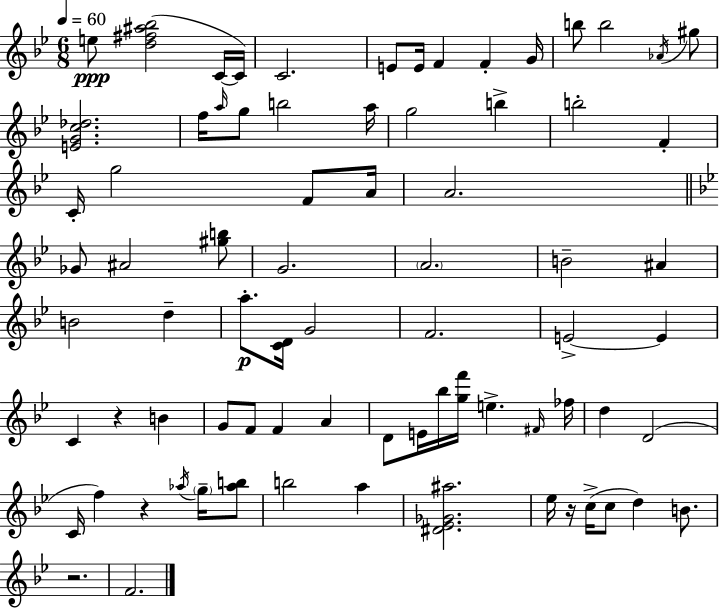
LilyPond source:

{
  \clef treble
  \numericTimeSignature
  \time 6/8
  \key bes \major
  \tempo 4 = 60
  e''8\ppp <d'' fis'' ais'' bes''>2( c'16~ c'16) | c'2. | e'8 e'16 f'4 f'4-. g'16 | b''8 b''2 \acciaccatura { aes'16 } gis''8 | \break <e' g' c'' des''>2. | f''16 \grace { a''16 } g''8 b''2 a''16 | g''2 b''4-> | b''2-. f'4-. | \break c'16-. g''2 f'8 a'16 | a'2. | \bar "||" \break \key g \minor ges'8 ais'2 <gis'' b''>8 | g'2. | \parenthesize a'2. | b'2-- ais'4 | \break b'2 d''4-- | a''8.-.\p <c' d'>16 g'2 | f'2. | e'2->~ e'4 | \break c'4 r4 b'4 | g'8 f'8 f'4 a'4 | d'8 e'16 bes''16 <g'' f'''>16 e''4.-> \grace { fis'16 } fes''16 | d''4 d'2( | \break c'16 f''4) r4 \acciaccatura { aes''16 } \parenthesize g''16-- <aes'' b''>8 | b''2 a''4 | <dis' ees' ges' ais''>2. | ees''16 r16 c''16->( c''8 d''4) b'8. | \break r2. | f'2. | \bar "|."
}